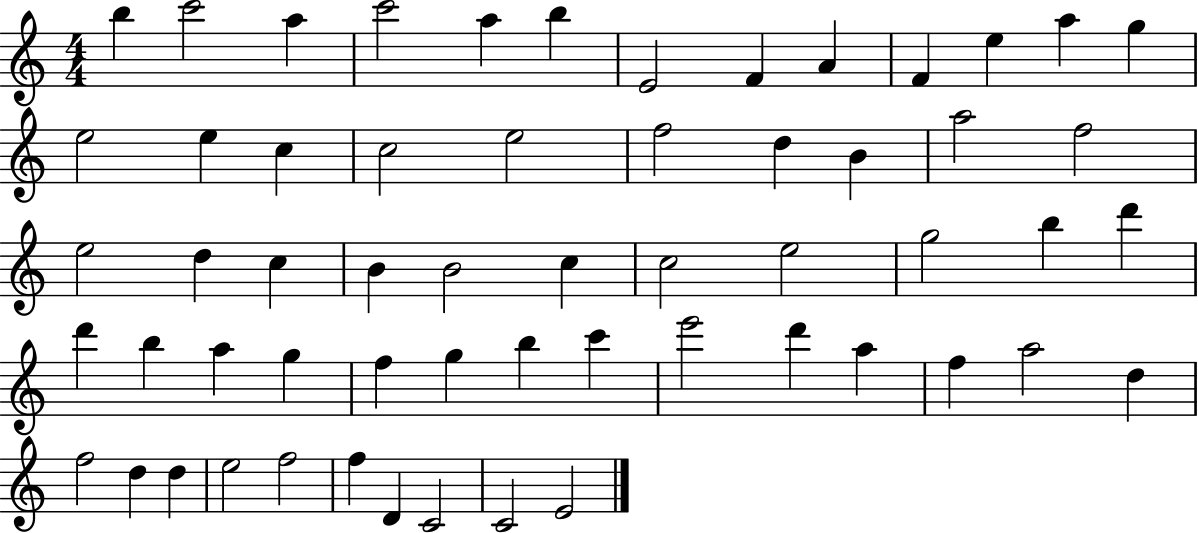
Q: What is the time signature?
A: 4/4